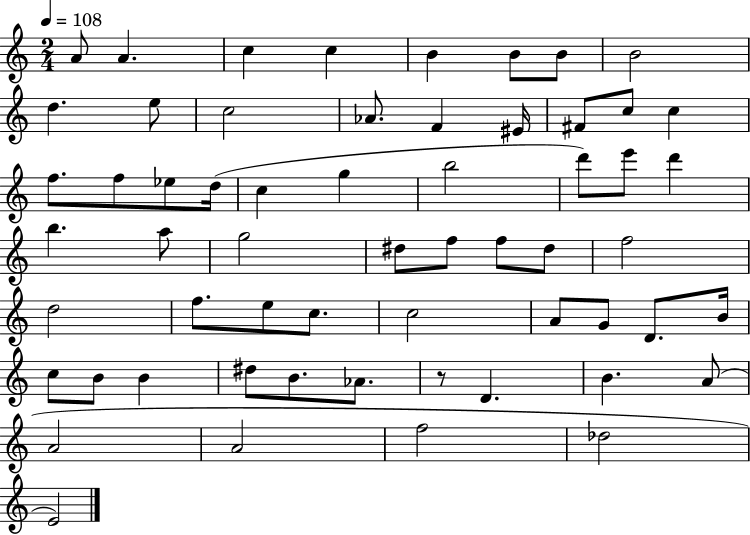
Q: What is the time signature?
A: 2/4